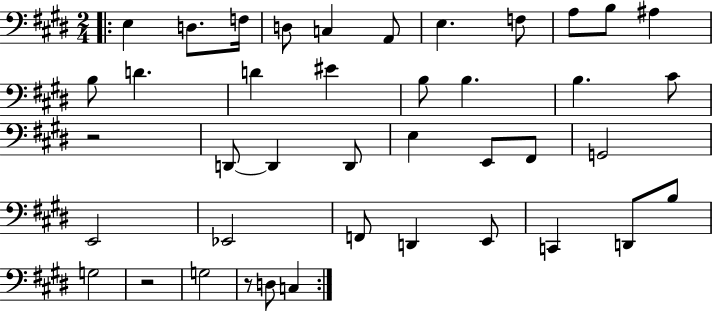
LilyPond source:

{
  \clef bass
  \numericTimeSignature
  \time 2/4
  \key e \major
  \repeat volta 2 { \bar ".|:" e4 d8. f16 | d8 c4 a,8 | e4. f8 | a8 b8 ais4 | \break b8 d'4. | d'4 eis'4 | b8 b4. | b4. cis'8 | \break r2 | d,8~ d,4 d,8 | e4 e,8 fis,8 | g,2 | \break e,2 | ees,2 | f,8 d,4 e,8 | c,4 d,8 b8 | \break g2 | r2 | g2 | r8 d8 c4 | \break }
}